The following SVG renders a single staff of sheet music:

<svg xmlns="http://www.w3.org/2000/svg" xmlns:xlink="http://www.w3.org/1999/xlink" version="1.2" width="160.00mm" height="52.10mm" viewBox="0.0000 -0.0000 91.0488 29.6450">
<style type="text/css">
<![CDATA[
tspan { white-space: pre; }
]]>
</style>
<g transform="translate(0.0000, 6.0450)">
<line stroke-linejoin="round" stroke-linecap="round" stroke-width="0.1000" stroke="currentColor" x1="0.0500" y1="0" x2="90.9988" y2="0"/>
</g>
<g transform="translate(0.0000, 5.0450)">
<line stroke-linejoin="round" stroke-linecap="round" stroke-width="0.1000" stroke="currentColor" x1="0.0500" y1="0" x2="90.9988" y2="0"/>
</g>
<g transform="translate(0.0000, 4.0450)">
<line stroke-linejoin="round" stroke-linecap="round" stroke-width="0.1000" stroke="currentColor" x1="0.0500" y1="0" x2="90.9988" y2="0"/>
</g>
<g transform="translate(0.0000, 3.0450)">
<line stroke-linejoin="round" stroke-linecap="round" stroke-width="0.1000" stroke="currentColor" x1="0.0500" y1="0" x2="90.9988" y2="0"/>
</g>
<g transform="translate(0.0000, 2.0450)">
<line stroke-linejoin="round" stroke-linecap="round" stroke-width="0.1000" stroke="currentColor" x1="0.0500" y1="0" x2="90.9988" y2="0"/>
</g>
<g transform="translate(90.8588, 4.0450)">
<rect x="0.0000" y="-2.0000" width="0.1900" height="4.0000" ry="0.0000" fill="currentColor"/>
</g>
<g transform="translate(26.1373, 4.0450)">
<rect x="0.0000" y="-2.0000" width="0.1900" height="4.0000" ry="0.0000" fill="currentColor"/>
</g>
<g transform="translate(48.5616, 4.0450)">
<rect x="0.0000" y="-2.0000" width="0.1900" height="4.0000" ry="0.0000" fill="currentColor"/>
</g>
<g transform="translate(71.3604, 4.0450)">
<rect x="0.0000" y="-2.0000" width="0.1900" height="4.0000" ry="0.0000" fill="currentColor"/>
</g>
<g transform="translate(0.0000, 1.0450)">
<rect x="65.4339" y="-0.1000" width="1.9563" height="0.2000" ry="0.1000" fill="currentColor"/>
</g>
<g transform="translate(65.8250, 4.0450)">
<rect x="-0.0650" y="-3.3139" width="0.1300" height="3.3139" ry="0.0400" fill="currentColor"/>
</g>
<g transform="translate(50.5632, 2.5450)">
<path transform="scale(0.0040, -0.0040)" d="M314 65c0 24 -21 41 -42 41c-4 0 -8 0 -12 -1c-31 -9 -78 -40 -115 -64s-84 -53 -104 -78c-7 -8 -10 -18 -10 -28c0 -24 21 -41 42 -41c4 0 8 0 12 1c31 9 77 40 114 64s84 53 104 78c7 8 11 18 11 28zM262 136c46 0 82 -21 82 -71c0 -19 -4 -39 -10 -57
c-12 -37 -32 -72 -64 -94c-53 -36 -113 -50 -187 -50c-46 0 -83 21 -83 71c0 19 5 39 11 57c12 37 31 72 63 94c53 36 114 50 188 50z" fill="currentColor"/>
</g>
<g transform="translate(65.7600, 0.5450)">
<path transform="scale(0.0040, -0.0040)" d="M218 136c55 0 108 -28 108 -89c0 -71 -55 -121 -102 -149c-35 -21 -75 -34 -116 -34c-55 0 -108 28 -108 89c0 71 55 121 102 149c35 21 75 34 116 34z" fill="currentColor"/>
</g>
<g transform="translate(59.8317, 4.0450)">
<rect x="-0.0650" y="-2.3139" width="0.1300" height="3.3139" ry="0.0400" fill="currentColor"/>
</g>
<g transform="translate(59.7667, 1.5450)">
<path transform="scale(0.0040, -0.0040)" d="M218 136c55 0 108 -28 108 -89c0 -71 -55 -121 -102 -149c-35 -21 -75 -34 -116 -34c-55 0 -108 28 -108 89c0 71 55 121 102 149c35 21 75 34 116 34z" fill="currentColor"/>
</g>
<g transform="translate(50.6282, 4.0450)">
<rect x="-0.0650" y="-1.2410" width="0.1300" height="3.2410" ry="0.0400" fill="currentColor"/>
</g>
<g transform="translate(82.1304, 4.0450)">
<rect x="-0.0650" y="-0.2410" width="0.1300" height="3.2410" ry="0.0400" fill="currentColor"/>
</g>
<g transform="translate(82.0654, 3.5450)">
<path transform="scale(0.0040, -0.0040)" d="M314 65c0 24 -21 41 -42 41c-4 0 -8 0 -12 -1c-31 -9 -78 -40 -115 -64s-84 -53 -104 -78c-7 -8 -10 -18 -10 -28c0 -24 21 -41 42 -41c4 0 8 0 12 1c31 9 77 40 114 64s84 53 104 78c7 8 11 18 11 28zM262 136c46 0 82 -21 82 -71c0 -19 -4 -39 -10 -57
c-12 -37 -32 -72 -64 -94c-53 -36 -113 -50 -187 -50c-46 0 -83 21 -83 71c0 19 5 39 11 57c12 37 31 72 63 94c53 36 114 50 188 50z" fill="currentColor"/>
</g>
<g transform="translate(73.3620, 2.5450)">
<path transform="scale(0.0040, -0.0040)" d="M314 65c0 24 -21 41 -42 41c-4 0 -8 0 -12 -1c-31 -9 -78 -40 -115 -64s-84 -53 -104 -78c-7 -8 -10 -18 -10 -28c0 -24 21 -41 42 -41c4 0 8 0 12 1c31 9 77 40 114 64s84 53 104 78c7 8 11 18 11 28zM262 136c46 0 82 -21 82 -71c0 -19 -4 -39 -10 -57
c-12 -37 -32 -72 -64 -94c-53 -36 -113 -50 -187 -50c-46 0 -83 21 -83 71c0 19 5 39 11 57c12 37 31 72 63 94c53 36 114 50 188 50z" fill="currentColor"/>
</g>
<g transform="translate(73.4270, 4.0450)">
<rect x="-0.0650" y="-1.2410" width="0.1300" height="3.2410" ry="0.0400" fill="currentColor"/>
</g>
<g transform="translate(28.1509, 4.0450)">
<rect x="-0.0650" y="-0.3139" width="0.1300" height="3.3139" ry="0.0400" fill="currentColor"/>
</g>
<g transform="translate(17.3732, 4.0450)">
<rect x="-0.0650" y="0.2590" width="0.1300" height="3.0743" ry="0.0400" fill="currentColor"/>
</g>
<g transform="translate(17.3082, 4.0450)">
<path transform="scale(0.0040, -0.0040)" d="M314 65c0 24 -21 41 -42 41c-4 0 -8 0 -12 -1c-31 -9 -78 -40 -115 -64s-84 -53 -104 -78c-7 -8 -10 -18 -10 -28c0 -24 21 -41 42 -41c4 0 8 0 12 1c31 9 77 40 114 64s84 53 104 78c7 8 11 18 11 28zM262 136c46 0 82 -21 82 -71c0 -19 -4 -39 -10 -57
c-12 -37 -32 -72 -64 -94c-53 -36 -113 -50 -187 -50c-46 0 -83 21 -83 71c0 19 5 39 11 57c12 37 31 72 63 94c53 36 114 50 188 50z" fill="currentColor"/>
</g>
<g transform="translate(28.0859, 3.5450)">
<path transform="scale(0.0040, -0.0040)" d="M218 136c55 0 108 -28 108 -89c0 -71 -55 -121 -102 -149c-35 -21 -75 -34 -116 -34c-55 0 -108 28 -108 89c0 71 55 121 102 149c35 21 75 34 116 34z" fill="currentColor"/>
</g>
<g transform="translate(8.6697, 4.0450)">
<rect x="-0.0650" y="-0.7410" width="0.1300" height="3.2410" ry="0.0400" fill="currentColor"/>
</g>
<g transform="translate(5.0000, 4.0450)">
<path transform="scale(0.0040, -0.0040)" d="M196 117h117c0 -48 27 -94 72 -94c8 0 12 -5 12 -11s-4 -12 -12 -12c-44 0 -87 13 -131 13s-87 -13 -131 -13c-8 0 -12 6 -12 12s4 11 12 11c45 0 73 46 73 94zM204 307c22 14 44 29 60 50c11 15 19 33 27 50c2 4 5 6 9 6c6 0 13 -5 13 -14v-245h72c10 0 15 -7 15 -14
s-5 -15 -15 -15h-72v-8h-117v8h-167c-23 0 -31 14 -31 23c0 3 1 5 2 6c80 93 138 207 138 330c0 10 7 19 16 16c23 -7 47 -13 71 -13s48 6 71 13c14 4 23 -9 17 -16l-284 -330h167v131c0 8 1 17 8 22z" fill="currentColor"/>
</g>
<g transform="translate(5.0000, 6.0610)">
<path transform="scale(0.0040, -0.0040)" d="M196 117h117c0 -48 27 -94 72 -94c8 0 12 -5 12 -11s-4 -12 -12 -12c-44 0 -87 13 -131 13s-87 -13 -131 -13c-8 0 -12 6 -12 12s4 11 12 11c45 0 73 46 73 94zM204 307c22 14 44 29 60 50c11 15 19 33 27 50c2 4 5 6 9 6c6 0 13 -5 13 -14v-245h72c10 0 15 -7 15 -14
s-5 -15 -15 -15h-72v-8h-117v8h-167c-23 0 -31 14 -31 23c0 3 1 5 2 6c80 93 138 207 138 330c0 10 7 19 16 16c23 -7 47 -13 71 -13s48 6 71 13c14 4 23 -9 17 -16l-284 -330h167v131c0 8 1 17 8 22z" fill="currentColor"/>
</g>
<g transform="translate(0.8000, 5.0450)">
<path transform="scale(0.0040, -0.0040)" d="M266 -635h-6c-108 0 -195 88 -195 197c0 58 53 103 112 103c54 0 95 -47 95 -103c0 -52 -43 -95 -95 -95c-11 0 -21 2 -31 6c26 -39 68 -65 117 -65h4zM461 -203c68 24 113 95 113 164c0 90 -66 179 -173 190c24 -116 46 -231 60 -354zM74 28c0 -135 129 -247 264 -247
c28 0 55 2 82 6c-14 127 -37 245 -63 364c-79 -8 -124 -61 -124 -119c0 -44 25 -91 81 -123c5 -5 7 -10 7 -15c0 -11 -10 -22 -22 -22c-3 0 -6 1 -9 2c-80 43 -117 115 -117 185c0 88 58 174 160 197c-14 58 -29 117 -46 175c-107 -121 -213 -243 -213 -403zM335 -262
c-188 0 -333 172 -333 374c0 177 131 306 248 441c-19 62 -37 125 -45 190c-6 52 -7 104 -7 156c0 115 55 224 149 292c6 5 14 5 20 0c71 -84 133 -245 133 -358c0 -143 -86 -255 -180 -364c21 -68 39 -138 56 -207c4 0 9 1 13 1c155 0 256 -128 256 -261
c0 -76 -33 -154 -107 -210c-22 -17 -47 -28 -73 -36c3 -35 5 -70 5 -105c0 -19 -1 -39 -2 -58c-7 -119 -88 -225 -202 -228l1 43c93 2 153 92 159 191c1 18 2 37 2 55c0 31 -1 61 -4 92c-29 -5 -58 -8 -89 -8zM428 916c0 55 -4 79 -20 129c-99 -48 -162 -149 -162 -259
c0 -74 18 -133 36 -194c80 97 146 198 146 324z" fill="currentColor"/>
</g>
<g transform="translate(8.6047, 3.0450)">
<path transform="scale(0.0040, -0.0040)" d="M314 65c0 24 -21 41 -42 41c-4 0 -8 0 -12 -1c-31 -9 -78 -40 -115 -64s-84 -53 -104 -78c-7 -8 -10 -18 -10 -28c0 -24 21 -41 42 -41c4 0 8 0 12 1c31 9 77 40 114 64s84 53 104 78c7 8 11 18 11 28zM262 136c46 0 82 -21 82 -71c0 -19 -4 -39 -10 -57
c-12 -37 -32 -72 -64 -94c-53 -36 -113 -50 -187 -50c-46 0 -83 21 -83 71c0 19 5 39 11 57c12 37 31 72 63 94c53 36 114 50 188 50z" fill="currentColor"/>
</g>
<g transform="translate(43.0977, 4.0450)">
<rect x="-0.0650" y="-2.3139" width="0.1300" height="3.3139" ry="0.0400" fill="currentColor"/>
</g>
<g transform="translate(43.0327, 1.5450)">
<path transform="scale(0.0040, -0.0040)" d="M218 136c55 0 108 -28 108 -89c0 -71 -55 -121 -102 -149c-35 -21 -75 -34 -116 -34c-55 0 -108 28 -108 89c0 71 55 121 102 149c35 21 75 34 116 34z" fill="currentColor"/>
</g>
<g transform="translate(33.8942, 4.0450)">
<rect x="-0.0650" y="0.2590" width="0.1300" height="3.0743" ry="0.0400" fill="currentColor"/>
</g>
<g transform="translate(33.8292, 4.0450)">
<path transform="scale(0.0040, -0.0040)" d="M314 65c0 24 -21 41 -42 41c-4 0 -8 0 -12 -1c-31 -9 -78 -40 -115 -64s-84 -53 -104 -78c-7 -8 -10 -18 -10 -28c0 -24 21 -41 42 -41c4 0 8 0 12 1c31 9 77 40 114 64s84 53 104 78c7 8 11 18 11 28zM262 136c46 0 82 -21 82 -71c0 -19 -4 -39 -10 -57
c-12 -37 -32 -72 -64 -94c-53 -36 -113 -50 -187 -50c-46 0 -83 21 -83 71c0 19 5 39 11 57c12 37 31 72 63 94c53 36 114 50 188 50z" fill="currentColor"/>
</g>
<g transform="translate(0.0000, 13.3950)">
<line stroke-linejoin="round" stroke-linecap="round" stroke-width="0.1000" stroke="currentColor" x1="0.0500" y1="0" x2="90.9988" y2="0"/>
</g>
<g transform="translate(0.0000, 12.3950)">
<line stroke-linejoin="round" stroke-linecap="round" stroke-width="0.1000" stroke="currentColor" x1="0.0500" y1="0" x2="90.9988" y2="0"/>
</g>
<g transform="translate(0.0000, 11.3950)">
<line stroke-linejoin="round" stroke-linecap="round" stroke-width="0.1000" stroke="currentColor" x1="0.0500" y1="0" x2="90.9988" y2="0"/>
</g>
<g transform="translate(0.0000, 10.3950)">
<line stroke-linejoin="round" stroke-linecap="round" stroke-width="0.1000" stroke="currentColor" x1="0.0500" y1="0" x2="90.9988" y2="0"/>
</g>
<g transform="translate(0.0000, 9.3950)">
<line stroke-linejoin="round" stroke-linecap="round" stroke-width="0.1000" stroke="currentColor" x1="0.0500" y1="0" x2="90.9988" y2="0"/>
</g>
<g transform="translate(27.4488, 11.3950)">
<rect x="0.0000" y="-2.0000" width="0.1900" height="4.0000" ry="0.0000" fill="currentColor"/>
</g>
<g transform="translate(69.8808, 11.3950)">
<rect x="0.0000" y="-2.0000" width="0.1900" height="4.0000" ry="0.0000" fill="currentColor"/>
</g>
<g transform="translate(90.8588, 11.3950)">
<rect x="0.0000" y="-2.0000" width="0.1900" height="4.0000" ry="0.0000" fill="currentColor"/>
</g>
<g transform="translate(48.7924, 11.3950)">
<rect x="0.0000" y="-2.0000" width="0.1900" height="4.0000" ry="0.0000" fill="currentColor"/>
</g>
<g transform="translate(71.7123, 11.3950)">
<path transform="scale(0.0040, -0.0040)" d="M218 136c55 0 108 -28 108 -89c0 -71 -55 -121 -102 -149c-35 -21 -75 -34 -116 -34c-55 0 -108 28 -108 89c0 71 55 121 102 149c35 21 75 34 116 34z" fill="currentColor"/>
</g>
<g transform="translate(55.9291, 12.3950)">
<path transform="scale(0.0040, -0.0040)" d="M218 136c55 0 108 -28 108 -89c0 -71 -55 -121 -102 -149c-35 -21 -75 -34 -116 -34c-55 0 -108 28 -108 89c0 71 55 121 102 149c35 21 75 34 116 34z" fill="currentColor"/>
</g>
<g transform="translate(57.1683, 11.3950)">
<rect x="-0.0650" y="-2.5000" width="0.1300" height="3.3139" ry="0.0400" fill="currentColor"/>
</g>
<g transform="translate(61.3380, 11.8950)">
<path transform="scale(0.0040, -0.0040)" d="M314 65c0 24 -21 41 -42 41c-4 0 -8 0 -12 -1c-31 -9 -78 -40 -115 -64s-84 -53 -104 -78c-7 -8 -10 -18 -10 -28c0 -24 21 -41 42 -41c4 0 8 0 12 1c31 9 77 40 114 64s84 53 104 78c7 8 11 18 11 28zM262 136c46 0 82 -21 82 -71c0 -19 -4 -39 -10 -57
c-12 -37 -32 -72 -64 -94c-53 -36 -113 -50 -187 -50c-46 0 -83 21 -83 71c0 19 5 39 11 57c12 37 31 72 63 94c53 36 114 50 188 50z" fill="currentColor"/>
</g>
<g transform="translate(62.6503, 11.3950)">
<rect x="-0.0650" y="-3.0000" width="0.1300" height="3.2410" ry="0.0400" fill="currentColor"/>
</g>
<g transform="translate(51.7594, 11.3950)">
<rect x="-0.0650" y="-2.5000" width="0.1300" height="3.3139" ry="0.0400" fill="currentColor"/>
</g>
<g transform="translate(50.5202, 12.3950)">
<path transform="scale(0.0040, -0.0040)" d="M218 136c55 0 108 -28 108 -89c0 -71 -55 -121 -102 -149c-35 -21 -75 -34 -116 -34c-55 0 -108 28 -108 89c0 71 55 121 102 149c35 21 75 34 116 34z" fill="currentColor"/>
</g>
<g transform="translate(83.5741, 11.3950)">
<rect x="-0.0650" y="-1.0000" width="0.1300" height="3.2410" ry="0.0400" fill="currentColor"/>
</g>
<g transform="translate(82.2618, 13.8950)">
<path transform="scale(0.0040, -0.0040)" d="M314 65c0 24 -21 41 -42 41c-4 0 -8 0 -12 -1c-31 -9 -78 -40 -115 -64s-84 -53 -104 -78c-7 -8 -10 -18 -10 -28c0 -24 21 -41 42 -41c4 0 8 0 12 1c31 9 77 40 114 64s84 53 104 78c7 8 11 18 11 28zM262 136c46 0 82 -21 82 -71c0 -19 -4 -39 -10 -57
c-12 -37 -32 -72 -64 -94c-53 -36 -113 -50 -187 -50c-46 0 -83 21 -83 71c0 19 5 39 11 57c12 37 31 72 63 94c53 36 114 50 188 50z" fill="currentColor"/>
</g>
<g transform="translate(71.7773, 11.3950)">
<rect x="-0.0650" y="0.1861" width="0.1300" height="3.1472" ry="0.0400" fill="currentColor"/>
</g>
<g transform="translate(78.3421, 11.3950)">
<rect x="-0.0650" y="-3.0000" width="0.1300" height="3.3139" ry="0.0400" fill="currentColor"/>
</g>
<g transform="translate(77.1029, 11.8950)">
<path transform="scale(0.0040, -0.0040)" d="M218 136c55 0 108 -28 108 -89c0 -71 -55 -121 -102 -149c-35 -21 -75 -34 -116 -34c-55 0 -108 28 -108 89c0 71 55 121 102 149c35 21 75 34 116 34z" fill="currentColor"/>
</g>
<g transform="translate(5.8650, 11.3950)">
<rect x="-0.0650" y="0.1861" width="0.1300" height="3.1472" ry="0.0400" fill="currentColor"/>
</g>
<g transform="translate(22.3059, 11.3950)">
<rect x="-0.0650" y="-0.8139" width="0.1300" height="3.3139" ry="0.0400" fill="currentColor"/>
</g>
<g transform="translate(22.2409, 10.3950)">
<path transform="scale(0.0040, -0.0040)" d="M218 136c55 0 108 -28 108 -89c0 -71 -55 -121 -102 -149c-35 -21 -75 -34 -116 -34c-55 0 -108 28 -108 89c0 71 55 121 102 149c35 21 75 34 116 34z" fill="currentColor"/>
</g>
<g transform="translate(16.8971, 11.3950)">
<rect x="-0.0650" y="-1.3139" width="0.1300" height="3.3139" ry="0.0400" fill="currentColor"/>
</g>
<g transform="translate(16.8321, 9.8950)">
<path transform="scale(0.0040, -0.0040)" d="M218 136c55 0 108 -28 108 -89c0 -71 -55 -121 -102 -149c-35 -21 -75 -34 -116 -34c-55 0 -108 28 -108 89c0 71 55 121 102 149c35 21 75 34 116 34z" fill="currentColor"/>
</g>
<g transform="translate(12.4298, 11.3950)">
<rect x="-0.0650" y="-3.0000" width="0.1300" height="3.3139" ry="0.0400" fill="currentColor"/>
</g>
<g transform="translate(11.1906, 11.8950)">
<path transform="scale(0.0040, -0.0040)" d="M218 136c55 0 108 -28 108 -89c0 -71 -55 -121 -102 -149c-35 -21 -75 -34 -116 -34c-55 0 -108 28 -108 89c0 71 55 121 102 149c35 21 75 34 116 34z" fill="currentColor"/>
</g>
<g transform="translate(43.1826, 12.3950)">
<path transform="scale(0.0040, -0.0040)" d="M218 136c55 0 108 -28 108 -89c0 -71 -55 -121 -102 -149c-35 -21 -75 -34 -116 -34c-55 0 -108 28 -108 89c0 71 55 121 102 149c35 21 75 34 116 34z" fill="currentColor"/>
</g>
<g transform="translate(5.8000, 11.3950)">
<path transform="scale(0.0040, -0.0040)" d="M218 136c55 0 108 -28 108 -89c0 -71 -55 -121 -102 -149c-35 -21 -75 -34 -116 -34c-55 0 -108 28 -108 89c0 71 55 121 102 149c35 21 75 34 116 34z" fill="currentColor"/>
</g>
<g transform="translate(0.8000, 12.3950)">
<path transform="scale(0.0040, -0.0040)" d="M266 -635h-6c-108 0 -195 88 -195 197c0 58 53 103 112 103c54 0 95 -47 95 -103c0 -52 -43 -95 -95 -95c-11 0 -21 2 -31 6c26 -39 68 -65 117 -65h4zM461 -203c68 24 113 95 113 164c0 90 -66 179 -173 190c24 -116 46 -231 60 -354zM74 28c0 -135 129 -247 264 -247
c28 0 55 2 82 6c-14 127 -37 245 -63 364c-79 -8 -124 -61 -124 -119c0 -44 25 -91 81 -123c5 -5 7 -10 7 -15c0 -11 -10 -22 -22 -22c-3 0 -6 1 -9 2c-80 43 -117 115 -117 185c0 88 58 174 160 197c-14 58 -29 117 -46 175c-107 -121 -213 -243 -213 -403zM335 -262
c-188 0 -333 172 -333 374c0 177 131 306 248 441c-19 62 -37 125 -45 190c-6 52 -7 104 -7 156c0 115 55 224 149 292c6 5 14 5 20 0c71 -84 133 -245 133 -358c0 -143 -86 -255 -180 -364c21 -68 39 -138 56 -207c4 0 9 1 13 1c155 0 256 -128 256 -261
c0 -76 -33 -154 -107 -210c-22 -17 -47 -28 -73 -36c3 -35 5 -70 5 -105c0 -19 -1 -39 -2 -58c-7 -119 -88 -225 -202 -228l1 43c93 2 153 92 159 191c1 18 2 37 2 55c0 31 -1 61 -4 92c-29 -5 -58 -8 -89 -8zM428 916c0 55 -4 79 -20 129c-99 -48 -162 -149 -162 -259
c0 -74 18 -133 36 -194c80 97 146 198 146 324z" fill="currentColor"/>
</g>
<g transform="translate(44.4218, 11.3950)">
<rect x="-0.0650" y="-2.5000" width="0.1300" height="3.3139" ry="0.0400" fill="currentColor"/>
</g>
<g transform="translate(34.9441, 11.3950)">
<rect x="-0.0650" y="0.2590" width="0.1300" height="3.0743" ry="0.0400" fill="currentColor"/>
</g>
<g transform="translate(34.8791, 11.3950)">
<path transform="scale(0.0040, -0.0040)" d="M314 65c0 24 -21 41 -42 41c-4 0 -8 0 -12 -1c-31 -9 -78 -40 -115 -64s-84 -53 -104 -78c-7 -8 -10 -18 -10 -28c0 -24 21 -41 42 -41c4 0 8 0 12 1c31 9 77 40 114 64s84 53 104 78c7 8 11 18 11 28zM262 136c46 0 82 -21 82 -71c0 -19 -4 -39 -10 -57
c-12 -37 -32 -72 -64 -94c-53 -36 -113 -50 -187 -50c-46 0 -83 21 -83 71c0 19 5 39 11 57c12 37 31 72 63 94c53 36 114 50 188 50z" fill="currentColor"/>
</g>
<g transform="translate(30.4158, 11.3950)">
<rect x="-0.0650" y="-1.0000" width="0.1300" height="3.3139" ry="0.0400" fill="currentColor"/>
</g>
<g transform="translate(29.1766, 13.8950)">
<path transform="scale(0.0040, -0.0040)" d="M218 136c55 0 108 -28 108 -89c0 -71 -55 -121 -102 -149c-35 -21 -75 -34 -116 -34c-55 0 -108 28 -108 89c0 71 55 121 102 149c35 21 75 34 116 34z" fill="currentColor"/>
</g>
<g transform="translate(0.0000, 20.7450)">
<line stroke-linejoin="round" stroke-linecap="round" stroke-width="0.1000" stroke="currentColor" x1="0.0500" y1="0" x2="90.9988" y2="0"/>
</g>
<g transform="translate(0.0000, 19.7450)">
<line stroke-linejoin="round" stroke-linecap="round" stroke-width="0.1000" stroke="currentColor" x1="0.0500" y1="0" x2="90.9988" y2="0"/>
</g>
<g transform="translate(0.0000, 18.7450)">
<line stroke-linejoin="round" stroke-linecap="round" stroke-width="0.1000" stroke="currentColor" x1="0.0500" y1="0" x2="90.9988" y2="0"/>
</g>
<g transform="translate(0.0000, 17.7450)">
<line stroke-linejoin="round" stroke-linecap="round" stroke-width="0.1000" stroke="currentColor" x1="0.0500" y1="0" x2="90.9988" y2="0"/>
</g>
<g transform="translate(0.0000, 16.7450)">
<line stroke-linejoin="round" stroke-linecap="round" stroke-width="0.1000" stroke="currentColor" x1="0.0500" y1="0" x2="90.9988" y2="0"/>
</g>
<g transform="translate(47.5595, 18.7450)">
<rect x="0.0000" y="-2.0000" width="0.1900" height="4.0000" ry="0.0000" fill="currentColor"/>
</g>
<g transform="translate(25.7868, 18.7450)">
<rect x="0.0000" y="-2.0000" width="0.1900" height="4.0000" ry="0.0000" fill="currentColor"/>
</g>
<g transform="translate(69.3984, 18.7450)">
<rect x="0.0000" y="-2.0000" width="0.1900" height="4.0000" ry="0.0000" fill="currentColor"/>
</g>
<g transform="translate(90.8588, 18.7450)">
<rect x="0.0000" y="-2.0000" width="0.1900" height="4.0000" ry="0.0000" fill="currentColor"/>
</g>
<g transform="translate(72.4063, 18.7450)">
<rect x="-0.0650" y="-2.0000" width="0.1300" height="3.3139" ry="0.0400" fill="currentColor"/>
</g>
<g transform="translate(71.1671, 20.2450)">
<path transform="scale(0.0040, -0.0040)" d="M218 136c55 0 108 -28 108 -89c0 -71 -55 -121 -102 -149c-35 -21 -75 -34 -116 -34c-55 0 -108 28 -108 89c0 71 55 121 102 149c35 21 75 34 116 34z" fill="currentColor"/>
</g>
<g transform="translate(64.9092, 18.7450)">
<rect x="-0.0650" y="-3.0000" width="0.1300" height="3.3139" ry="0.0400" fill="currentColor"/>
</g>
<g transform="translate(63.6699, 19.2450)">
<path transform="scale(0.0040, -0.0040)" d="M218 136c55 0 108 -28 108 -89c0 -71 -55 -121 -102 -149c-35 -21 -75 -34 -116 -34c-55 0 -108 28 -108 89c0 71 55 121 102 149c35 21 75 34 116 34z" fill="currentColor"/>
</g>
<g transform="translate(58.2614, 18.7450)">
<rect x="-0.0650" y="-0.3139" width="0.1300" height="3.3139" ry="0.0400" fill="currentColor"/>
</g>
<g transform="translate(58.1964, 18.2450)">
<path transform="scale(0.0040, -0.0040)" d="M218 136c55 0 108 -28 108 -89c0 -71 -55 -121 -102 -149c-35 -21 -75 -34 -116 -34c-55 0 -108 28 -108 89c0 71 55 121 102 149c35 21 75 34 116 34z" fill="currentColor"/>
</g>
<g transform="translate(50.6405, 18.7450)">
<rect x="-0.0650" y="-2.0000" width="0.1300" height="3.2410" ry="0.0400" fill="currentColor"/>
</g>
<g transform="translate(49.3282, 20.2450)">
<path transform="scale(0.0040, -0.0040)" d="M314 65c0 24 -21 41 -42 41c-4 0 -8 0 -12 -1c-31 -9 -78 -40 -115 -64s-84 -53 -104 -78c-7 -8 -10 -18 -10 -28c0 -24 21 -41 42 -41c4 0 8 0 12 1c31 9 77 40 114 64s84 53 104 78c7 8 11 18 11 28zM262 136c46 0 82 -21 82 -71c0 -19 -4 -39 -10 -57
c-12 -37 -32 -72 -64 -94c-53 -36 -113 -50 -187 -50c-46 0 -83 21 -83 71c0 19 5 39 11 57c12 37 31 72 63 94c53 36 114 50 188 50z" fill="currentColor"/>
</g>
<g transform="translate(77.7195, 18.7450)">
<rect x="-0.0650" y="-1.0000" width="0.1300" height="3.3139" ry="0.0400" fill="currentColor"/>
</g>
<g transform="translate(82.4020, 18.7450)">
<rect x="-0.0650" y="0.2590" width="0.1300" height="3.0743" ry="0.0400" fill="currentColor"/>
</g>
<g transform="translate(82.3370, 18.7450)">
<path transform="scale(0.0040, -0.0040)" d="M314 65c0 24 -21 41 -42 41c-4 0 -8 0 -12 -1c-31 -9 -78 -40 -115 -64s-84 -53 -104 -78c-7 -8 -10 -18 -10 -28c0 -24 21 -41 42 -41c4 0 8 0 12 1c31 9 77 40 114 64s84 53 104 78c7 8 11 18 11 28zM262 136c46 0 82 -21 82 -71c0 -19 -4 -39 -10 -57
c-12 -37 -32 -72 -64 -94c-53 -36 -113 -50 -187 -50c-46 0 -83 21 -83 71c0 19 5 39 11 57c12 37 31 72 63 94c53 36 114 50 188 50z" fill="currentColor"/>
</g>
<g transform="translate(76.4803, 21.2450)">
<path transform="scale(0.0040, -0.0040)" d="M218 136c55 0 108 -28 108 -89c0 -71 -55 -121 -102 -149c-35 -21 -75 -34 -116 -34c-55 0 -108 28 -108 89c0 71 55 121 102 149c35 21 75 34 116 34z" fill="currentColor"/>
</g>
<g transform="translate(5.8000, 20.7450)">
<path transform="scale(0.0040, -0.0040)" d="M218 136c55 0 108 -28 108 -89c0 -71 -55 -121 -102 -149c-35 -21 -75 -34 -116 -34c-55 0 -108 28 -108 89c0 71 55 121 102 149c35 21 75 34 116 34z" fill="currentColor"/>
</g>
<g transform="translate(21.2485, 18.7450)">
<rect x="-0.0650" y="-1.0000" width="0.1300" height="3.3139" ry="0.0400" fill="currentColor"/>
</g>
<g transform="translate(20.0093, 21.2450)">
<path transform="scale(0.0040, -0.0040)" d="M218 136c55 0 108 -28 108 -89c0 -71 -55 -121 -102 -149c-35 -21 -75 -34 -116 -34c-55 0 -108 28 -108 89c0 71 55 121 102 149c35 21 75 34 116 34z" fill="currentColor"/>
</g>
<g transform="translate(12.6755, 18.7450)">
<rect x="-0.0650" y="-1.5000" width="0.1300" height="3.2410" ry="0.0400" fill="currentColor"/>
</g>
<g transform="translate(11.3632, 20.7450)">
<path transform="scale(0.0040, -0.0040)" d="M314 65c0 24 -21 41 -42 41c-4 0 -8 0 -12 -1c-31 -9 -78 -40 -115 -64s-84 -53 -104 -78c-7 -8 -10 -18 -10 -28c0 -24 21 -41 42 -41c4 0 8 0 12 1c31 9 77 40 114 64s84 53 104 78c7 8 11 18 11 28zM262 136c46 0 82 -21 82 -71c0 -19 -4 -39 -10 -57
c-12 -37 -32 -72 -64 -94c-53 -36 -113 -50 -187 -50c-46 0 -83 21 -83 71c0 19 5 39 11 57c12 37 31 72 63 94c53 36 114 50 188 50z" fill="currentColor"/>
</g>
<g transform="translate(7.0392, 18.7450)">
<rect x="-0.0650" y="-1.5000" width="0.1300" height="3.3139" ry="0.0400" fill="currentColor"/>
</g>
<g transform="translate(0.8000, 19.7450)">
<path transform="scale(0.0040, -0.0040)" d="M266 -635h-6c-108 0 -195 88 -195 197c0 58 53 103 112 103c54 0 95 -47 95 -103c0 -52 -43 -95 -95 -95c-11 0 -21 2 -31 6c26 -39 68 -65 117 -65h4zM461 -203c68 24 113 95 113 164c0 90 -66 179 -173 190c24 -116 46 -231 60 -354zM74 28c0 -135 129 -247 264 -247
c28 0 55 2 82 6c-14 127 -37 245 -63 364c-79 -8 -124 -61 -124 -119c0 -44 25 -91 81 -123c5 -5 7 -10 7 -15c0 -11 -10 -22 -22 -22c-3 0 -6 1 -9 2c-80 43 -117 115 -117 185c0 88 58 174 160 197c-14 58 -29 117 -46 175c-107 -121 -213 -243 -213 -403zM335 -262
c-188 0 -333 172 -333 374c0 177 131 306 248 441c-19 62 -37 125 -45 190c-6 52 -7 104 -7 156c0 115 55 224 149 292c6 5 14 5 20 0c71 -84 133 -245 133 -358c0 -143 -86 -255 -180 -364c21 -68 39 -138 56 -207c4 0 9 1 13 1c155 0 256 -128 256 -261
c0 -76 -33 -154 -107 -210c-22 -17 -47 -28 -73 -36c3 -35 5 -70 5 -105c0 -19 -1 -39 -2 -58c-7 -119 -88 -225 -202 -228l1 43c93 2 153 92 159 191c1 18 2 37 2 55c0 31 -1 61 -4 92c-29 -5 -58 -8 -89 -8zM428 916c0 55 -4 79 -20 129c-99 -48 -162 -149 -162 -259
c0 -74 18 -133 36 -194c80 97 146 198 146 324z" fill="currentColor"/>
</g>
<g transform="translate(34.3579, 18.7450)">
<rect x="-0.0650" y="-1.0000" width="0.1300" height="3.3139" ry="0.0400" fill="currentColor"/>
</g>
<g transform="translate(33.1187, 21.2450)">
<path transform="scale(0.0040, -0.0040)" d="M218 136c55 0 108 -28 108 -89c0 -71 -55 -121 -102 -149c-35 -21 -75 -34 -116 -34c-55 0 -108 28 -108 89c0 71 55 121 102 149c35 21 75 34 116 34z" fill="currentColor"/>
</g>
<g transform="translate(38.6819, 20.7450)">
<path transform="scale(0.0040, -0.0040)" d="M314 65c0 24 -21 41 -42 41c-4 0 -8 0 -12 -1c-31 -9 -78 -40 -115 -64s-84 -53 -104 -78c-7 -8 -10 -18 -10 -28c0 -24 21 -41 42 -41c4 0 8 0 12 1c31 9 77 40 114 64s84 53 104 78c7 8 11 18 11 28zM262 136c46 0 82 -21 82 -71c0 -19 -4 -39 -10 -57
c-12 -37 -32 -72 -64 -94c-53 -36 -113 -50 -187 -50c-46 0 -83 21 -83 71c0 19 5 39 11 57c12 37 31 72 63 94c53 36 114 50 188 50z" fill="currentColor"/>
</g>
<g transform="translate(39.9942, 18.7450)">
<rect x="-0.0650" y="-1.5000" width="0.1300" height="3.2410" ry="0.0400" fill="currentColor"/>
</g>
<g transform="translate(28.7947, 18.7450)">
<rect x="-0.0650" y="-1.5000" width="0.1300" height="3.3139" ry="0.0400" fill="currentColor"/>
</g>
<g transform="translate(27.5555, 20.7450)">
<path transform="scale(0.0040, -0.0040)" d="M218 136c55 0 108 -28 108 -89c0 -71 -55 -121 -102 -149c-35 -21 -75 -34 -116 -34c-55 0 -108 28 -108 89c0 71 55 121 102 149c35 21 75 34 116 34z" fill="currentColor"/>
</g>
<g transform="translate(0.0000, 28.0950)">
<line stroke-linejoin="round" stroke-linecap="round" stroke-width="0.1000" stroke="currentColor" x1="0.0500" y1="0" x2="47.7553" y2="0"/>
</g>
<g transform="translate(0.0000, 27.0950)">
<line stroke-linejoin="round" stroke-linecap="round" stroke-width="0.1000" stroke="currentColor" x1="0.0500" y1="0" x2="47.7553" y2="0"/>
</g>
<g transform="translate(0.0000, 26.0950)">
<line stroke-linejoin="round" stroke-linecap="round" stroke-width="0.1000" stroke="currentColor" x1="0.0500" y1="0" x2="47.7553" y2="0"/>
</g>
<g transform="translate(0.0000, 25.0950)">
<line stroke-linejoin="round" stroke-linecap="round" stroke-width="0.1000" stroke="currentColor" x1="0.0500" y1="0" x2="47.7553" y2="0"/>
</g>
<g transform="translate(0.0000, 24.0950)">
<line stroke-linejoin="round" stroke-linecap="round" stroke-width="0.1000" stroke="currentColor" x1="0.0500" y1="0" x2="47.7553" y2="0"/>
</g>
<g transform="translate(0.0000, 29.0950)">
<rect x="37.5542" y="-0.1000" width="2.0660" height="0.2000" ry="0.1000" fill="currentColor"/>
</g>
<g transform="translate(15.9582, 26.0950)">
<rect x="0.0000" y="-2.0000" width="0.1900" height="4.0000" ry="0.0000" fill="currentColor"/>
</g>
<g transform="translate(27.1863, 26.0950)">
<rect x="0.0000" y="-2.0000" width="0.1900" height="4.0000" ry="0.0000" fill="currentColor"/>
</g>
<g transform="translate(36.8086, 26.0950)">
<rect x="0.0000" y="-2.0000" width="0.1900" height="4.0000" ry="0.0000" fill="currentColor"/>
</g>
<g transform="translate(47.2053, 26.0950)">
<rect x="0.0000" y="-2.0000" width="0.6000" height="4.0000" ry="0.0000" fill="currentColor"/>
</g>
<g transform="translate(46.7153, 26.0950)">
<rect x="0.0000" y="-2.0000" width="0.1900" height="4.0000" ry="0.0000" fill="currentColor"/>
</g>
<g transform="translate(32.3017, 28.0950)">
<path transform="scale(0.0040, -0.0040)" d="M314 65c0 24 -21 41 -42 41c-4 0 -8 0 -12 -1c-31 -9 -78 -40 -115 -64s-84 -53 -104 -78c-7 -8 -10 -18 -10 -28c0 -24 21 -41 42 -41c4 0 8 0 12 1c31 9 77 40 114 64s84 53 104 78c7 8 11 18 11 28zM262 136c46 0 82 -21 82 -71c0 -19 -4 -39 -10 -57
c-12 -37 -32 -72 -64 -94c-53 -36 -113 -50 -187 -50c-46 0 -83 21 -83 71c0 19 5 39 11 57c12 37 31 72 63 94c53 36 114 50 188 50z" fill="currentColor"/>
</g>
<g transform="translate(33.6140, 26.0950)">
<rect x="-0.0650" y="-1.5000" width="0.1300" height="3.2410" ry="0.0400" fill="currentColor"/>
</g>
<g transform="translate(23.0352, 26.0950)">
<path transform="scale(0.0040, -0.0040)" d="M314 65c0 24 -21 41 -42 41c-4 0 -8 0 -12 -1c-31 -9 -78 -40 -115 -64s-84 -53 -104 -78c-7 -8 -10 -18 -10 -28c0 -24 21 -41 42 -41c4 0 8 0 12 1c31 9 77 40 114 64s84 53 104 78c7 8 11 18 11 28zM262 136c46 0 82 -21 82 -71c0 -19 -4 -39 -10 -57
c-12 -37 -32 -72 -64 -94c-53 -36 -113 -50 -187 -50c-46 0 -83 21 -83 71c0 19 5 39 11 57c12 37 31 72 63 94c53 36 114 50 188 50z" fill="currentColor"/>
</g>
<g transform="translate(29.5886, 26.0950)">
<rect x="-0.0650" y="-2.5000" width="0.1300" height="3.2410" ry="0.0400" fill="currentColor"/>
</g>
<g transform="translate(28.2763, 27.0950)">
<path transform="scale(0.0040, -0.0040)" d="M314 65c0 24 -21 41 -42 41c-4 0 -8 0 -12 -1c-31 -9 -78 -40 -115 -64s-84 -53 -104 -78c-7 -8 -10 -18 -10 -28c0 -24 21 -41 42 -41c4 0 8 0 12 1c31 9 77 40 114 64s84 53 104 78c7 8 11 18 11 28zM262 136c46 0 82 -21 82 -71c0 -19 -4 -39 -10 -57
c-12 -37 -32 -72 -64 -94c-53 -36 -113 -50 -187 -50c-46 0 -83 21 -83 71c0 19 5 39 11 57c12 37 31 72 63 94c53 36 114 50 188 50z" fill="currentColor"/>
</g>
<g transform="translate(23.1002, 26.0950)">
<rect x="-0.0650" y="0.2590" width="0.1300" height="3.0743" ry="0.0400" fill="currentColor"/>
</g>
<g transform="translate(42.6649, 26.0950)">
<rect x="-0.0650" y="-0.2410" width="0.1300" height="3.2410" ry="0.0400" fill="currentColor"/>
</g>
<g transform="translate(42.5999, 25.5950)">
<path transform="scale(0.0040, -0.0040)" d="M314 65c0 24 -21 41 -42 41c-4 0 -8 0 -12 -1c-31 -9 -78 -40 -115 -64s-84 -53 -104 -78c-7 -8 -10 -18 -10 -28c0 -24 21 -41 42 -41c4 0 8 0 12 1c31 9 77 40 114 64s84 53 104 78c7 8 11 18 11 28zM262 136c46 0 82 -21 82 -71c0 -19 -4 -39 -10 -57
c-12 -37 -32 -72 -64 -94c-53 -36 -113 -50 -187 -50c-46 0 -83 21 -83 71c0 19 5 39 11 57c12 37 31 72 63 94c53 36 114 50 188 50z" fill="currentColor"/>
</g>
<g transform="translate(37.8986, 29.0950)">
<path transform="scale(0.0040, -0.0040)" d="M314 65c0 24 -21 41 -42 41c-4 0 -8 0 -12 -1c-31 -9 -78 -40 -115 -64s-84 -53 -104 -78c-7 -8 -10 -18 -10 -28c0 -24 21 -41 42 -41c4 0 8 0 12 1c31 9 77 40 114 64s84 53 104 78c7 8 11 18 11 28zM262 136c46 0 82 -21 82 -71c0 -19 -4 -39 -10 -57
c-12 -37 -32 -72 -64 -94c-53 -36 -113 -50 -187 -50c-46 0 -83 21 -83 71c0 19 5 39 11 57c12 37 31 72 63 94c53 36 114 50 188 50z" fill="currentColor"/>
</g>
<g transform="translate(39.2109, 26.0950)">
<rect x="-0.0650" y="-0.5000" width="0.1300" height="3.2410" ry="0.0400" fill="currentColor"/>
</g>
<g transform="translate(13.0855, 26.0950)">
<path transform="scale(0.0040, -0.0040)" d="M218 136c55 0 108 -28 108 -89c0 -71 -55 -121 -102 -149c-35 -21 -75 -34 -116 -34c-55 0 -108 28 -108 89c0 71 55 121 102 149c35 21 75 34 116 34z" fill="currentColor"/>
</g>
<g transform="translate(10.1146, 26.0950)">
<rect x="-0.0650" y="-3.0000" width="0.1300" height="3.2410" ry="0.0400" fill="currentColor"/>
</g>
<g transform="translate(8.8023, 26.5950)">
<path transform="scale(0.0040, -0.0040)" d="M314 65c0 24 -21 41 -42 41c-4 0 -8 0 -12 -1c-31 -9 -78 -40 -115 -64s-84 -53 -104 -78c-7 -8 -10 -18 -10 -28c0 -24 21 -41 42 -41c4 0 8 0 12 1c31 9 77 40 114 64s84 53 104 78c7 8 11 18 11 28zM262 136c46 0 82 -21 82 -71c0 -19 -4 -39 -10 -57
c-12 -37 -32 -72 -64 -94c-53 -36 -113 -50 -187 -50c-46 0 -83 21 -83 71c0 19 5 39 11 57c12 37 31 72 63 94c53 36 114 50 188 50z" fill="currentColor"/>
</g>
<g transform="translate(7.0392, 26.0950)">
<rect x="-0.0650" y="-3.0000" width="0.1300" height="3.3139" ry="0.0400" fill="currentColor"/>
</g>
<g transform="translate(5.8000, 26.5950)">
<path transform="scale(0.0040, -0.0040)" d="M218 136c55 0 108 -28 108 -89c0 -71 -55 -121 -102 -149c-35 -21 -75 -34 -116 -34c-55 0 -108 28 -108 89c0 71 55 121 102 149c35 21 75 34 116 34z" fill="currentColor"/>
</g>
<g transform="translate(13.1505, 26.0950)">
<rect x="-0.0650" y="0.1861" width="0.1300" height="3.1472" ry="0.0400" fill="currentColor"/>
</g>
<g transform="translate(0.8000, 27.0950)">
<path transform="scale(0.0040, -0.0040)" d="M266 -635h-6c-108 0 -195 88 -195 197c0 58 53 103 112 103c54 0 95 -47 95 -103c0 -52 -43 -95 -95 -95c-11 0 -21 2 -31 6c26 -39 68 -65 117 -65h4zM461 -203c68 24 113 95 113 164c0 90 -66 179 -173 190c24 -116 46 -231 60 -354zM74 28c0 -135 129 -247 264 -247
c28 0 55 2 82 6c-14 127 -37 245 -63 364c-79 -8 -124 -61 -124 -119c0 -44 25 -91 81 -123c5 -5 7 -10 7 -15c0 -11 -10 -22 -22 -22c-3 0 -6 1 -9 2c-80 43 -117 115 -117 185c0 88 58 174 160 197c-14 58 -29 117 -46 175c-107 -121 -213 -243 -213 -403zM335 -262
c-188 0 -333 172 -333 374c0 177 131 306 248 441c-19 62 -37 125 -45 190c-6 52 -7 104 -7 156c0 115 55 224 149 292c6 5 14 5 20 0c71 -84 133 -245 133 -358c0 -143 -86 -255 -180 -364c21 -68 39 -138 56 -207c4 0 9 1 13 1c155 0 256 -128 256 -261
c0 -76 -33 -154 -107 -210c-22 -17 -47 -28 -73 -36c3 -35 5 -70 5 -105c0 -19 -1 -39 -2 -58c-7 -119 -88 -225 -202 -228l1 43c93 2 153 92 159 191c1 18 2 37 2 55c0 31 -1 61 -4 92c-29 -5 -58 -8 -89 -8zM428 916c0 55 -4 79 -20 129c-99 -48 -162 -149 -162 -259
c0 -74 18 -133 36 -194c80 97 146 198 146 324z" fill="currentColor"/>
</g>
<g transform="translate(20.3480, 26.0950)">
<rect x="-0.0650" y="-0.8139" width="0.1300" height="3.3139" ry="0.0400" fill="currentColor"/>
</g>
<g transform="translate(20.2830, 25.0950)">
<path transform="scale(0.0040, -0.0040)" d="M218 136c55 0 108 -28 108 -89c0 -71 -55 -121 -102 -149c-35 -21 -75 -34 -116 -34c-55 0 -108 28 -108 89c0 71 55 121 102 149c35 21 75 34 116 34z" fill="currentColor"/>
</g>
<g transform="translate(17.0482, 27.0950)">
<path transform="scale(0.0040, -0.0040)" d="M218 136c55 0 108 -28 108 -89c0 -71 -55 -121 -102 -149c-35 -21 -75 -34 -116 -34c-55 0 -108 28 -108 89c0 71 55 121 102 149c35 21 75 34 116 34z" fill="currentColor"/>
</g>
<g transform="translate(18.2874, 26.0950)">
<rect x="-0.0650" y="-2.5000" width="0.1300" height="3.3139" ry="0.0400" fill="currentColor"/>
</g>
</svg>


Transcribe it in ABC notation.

X:1
T:
M:4/4
L:1/8
K:C
d4 B4 | c2 B4 g2 | e4 g2 b2 | e4 c4 |
B2 A2 e2 d2 | D2 B4 G2 | G2 G2 A4 | B2 A2 D4 |
E2 E4 D2 | E2 D2 E4 | F4 c2 A2 | F2 D2 B4 |
A2 A4 B2 | G2 d2 B4 | G4 E4 | C4 c4 |]